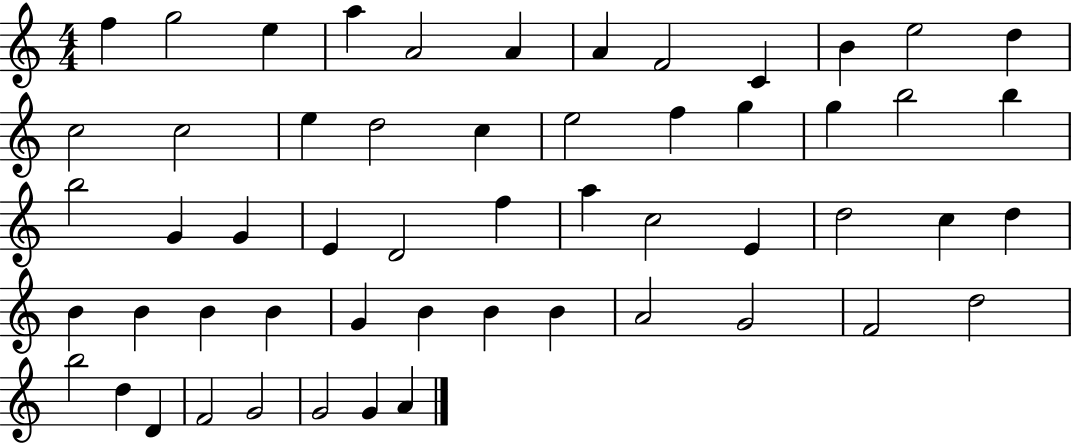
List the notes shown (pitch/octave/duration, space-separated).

F5/q G5/h E5/q A5/q A4/h A4/q A4/q F4/h C4/q B4/q E5/h D5/q C5/h C5/h E5/q D5/h C5/q E5/h F5/q G5/q G5/q B5/h B5/q B5/h G4/q G4/q E4/q D4/h F5/q A5/q C5/h E4/q D5/h C5/q D5/q B4/q B4/q B4/q B4/q G4/q B4/q B4/q B4/q A4/h G4/h F4/h D5/h B5/h D5/q D4/q F4/h G4/h G4/h G4/q A4/q